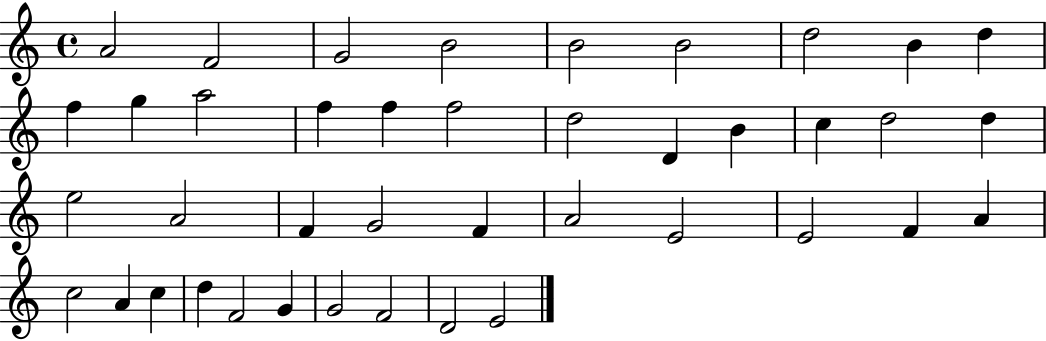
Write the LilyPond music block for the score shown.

{
  \clef treble
  \time 4/4
  \defaultTimeSignature
  \key c \major
  a'2 f'2 | g'2 b'2 | b'2 b'2 | d''2 b'4 d''4 | \break f''4 g''4 a''2 | f''4 f''4 f''2 | d''2 d'4 b'4 | c''4 d''2 d''4 | \break e''2 a'2 | f'4 g'2 f'4 | a'2 e'2 | e'2 f'4 a'4 | \break c''2 a'4 c''4 | d''4 f'2 g'4 | g'2 f'2 | d'2 e'2 | \break \bar "|."
}